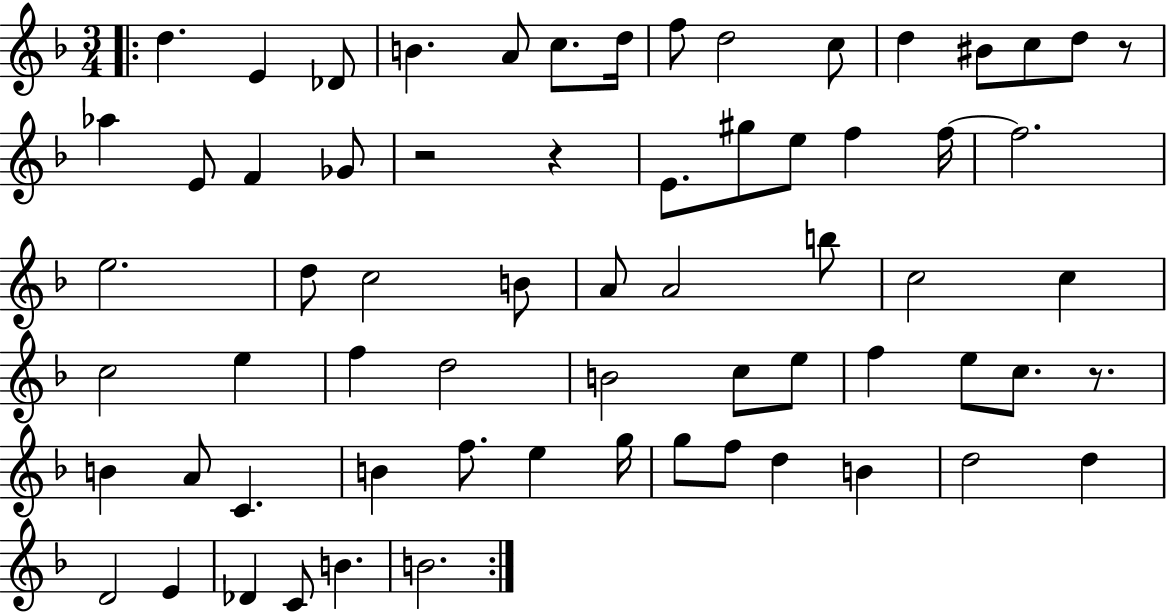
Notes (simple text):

D5/q. E4/q Db4/e B4/q. A4/e C5/e. D5/s F5/e D5/h C5/e D5/q B#4/e C5/e D5/e R/e Ab5/q E4/e F4/q Gb4/e R/h R/q E4/e. G#5/e E5/e F5/q F5/s F5/h. E5/h. D5/e C5/h B4/e A4/e A4/h B5/e C5/h C5/q C5/h E5/q F5/q D5/h B4/h C5/e E5/e F5/q E5/e C5/e. R/e. B4/q A4/e C4/q. B4/q F5/e. E5/q G5/s G5/e F5/e D5/q B4/q D5/h D5/q D4/h E4/q Db4/q C4/e B4/q. B4/h.